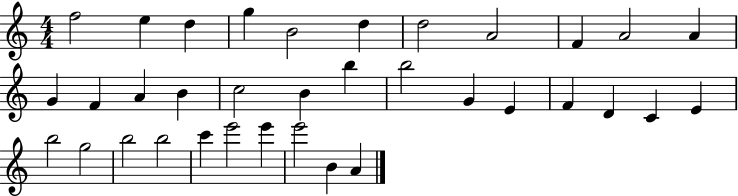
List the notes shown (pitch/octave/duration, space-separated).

F5/h E5/q D5/q G5/q B4/h D5/q D5/h A4/h F4/q A4/h A4/q G4/q F4/q A4/q B4/q C5/h B4/q B5/q B5/h G4/q E4/q F4/q D4/q C4/q E4/q B5/h G5/h B5/h B5/h C6/q E6/h E6/q E6/h B4/q A4/q